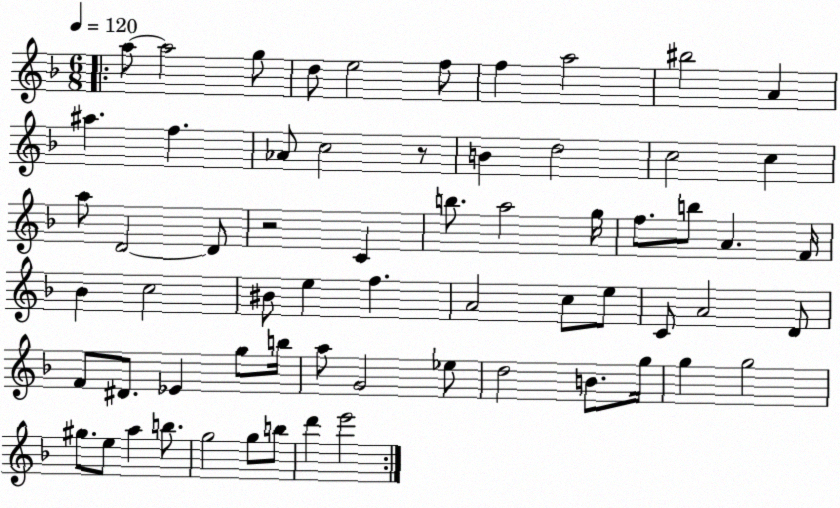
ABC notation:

X:1
T:
M:6/8
L:1/8
Q:1/4=120
K:F
|: a- a4 g | d e4 f | f2 a4 | ^b4 A2 |
^a3 f3 | _A c4 z | =B2 d4 | c4 c2 |
a D4- D | z4 C2 | =b3/2 a4 g/2 | f3/2 =b A3 F/2 |
B2 c4 | ^B e2 f3 | A4 c e | C A4 D |
F ^D3/2 _E2 g =b/2 | a G4 _e | d4 =B3/2 g/2 | g2 g4 |
^g3/2 e a2 =b3/2 | g4 g =b | d'2 e'4 :|